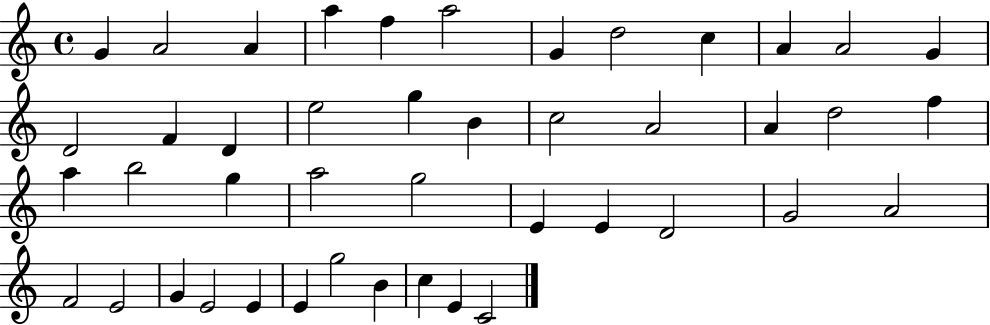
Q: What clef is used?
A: treble